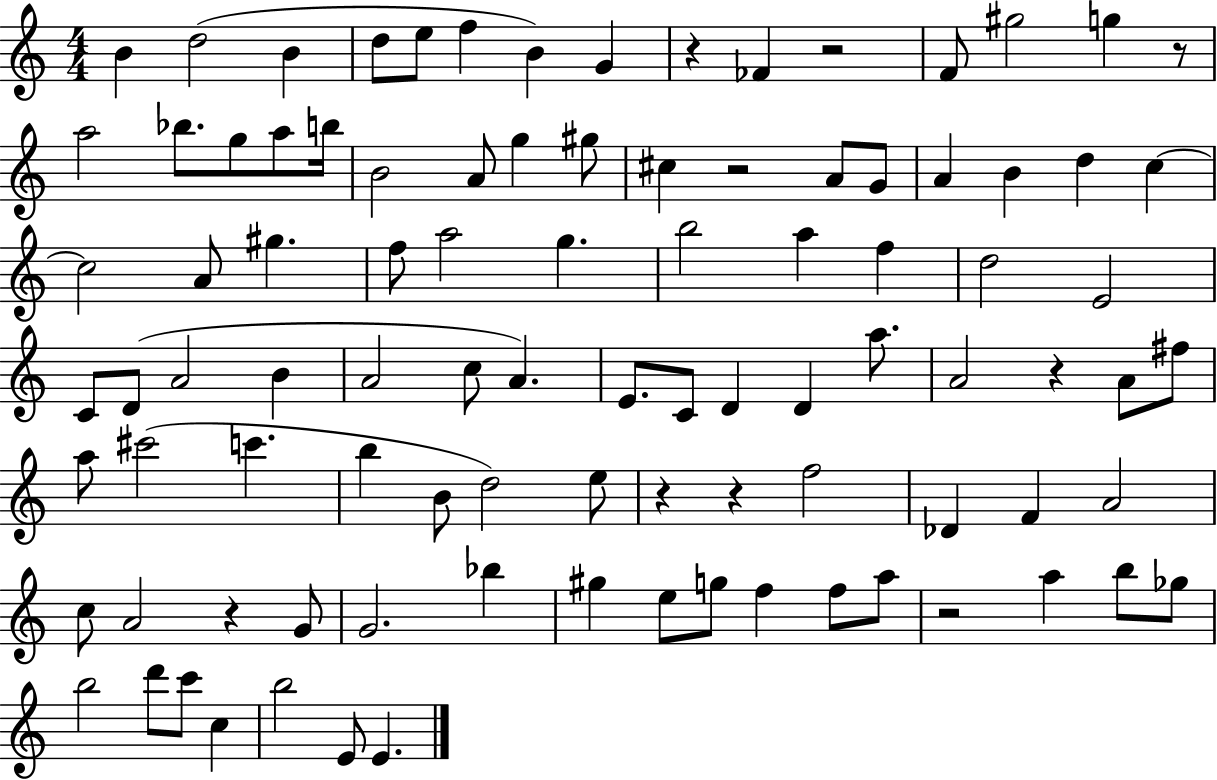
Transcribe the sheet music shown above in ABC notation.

X:1
T:
M:4/4
L:1/8
K:C
B2 (d4 B2 | d e f2 B2) G2 | z2 _F2 z4 | F ^g4 =g2 z |
a4 _b3/2 g a =b/2 | B4 A g2 ^g | ^c2 z4 A G | A2 B2 d2 c2- |
c4 A ^g3 | f a4 g3 | b4 a2 f2 | d4 E4 |
C (D A4 B2 | A4 c A3) | E3/2 C D2 D2 a3/2 | A4 z2 A ^f |
a (^c'4 =c'3 | b2 B d4) e | z2 z2 f4 | _D2 F2 A4 |
c A4 z2 G | G6 _b2 | ^g2 e =g f2 f a | z4 a2 b _g |
b4 d' c' c2 | b4 E E3 |]